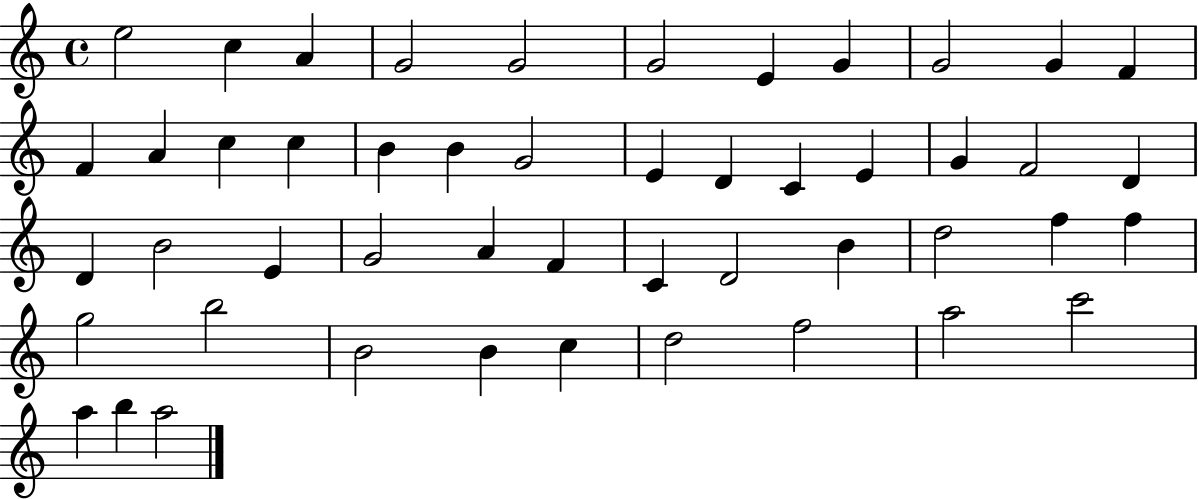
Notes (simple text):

E5/h C5/q A4/q G4/h G4/h G4/h E4/q G4/q G4/h G4/q F4/q F4/q A4/q C5/q C5/q B4/q B4/q G4/h E4/q D4/q C4/q E4/q G4/q F4/h D4/q D4/q B4/h E4/q G4/h A4/q F4/q C4/q D4/h B4/q D5/h F5/q F5/q G5/h B5/h B4/h B4/q C5/q D5/h F5/h A5/h C6/h A5/q B5/q A5/h